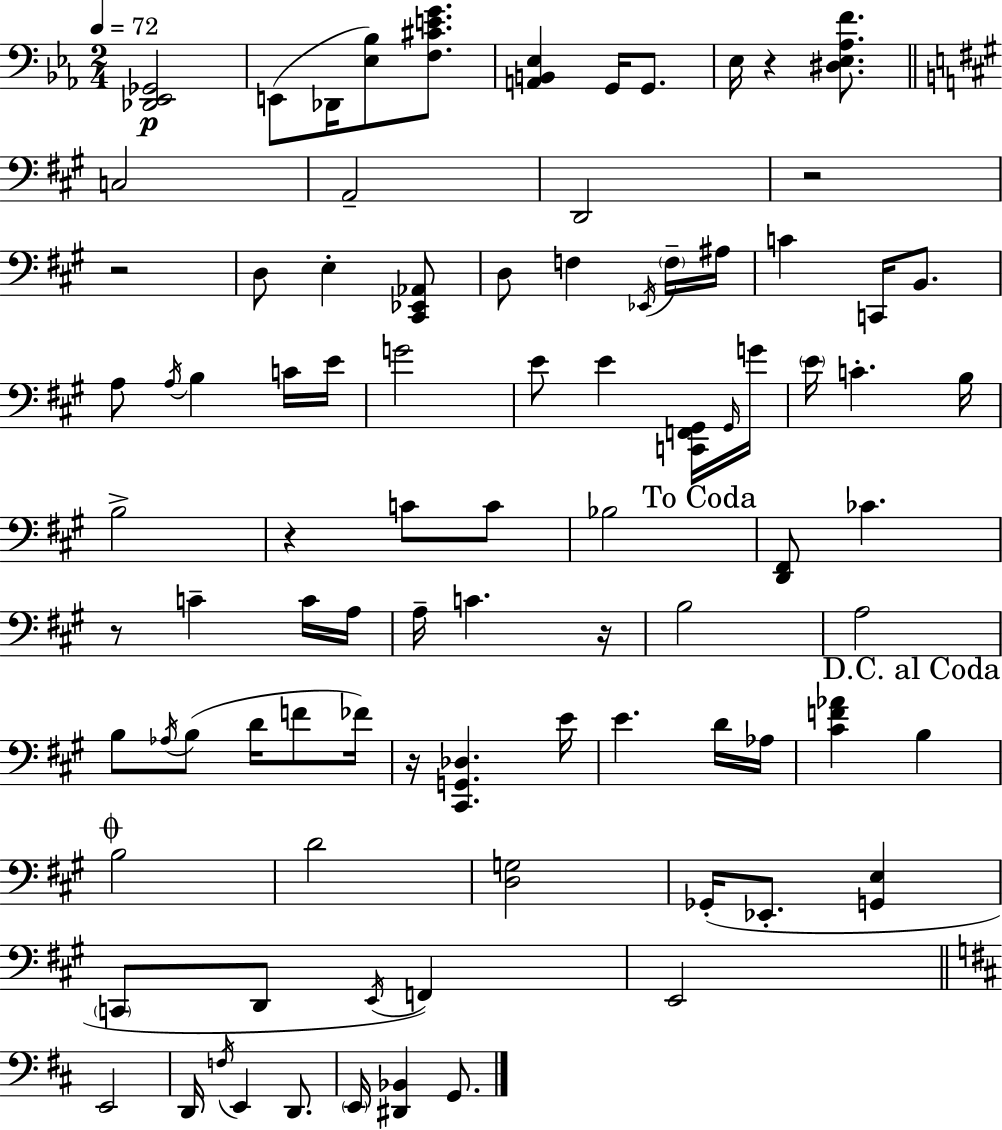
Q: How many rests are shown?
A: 7